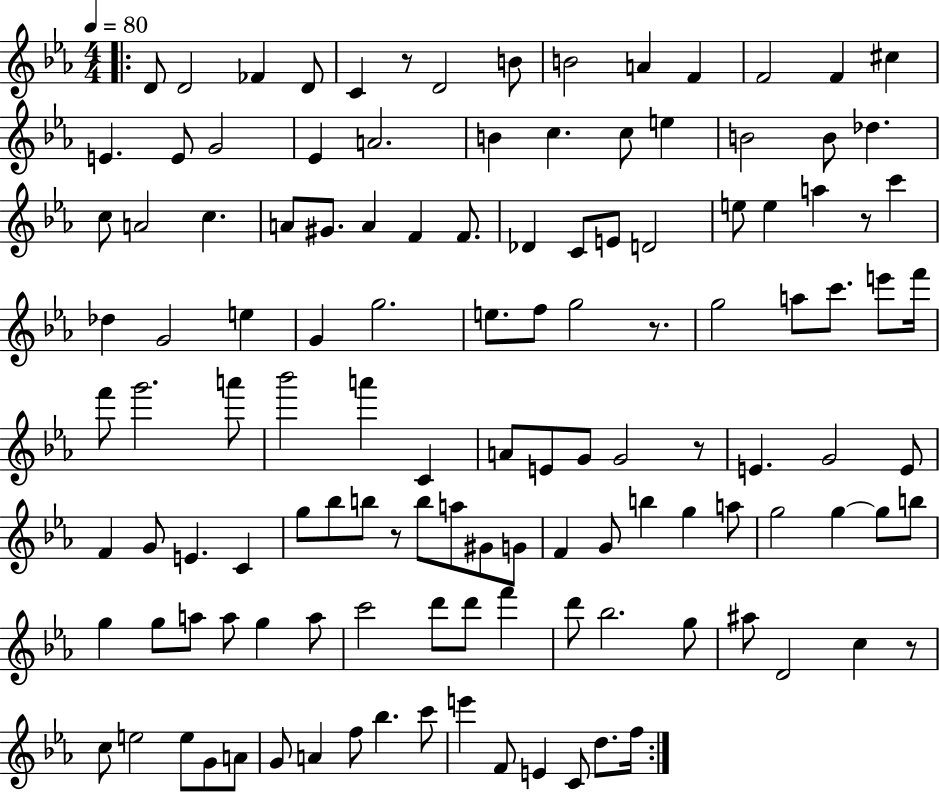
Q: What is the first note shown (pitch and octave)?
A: D4